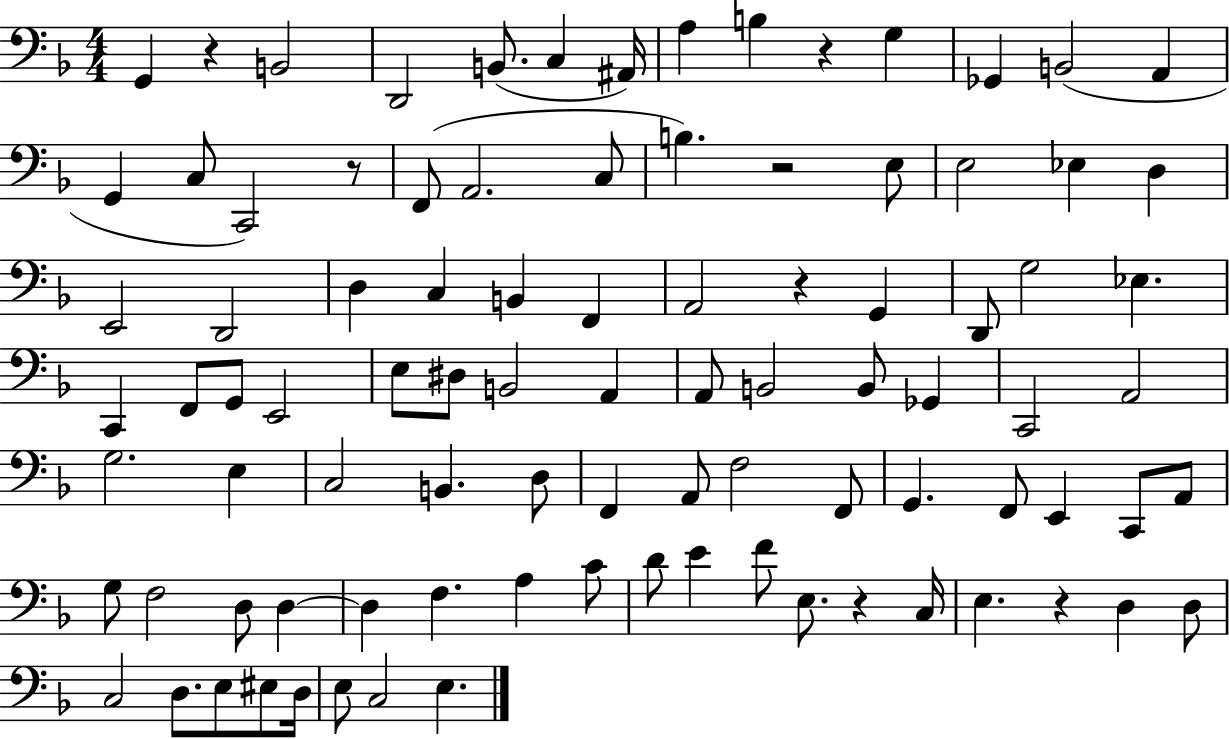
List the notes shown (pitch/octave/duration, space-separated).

G2/q R/q B2/h D2/h B2/e. C3/q A#2/s A3/q B3/q R/q G3/q Gb2/q B2/h A2/q G2/q C3/e C2/h R/e F2/e A2/h. C3/e B3/q. R/h E3/e E3/h Eb3/q D3/q E2/h D2/h D3/q C3/q B2/q F2/q A2/h R/q G2/q D2/e G3/h Eb3/q. C2/q F2/e G2/e E2/h E3/e D#3/e B2/h A2/q A2/e B2/h B2/e Gb2/q C2/h A2/h G3/h. E3/q C3/h B2/q. D3/e F2/q A2/e F3/h F2/e G2/q. F2/e E2/q C2/e A2/e G3/e F3/h D3/e D3/q D3/q F3/q. A3/q C4/e D4/e E4/q F4/e E3/e. R/q C3/s E3/q. R/q D3/q D3/e C3/h D3/e. E3/e E#3/e D3/s E3/e C3/h E3/q.